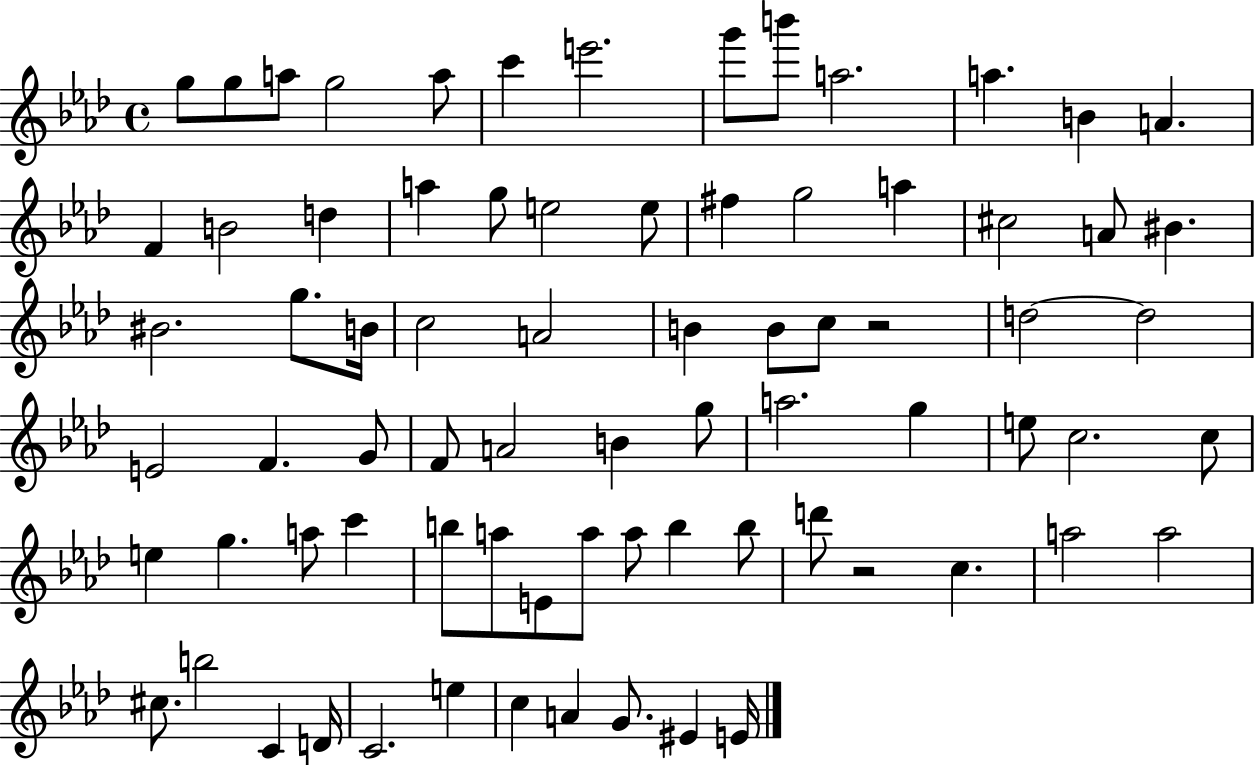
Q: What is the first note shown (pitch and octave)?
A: G5